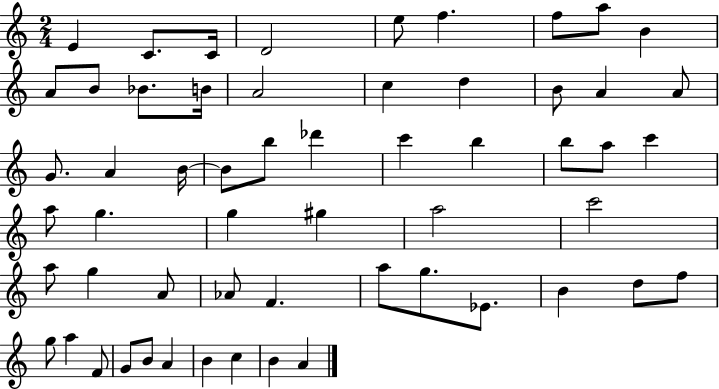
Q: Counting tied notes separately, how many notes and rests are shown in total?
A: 57